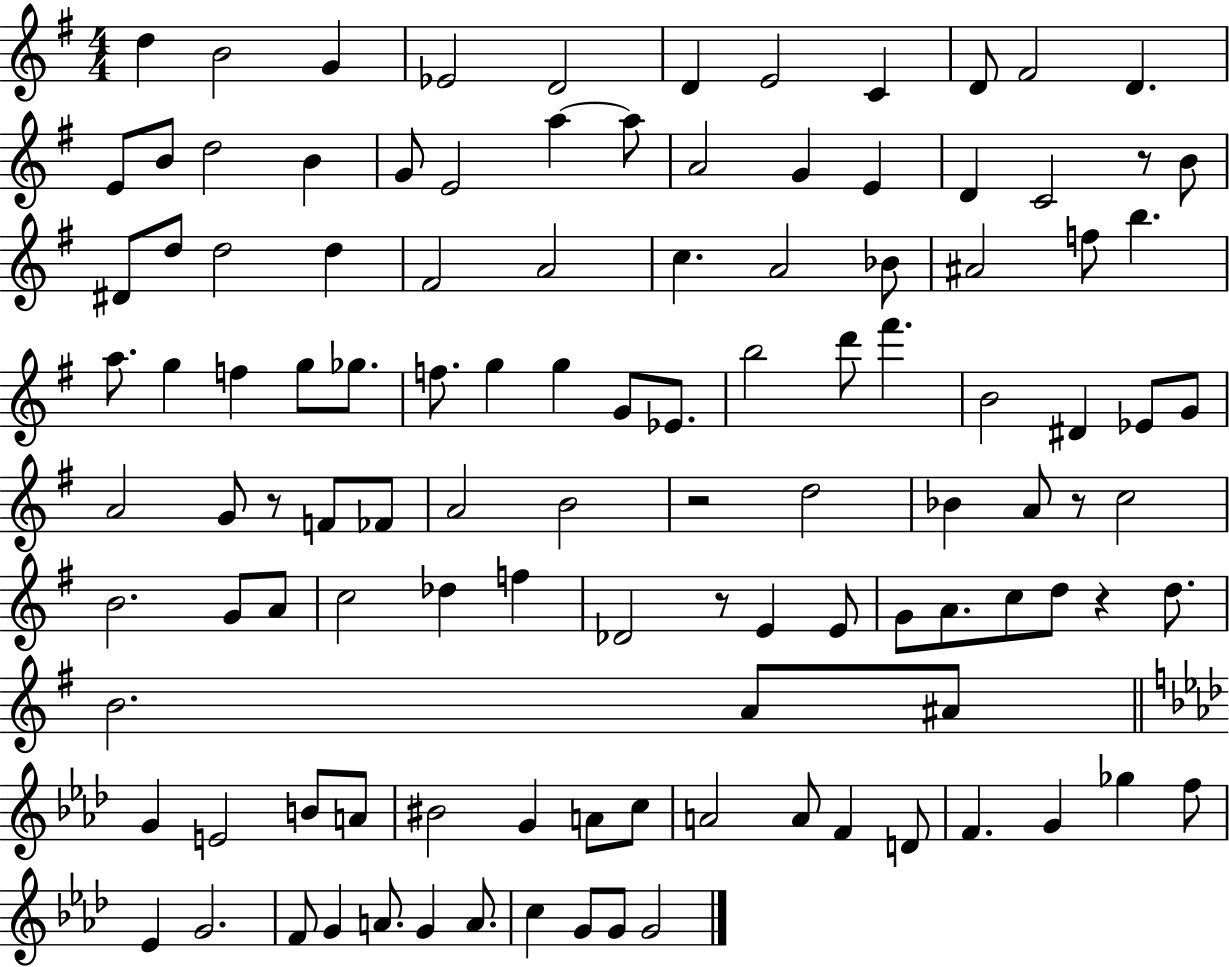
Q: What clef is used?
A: treble